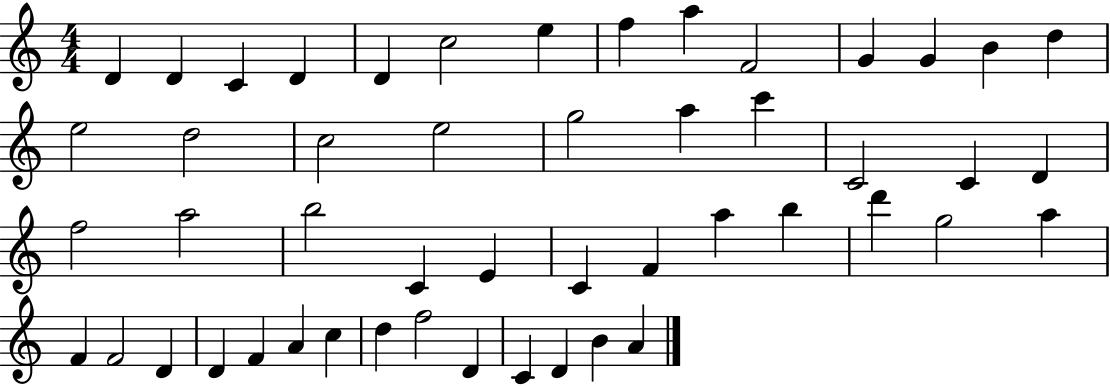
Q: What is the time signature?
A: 4/4